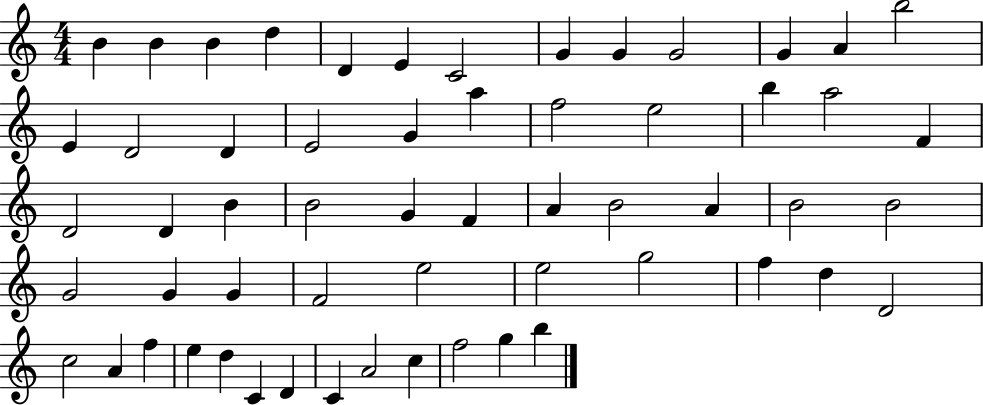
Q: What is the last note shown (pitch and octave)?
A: B5